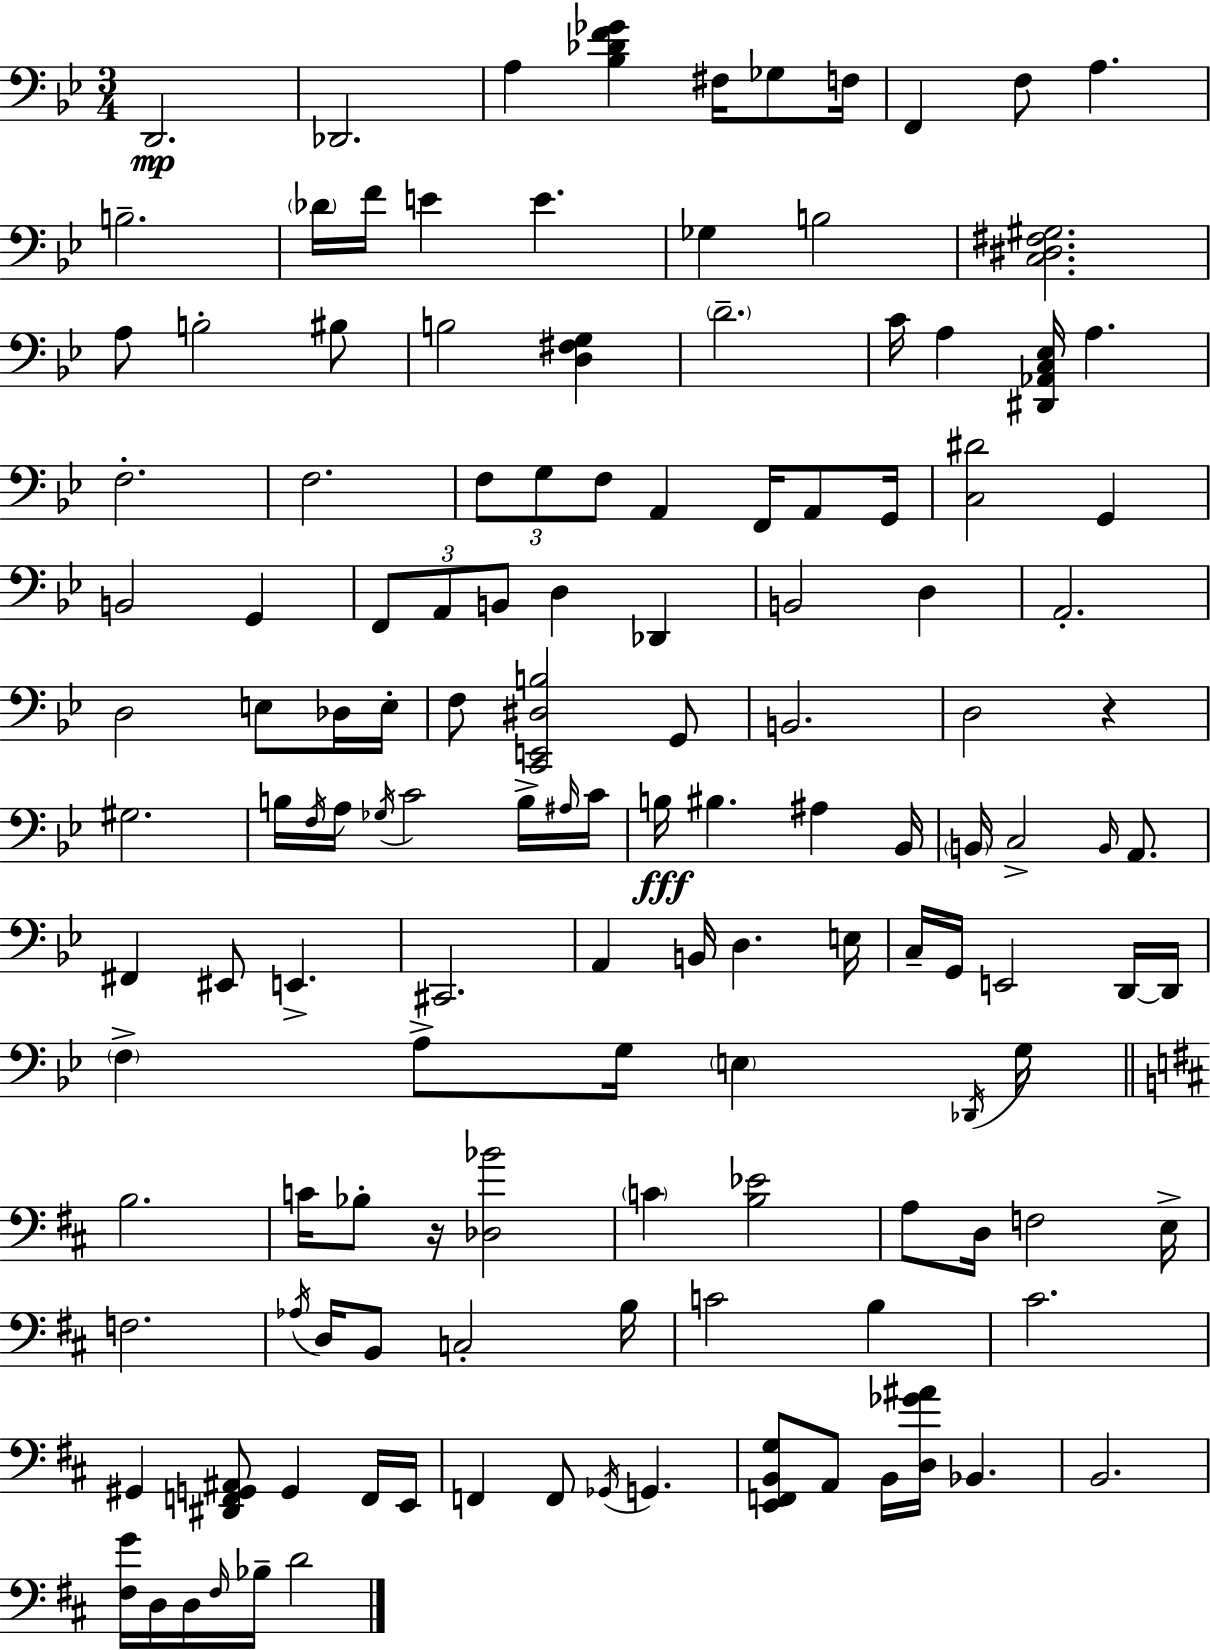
D2/h. Db2/h. A3/q [Bb3,Db4,F4,Gb4]/q F#3/s Gb3/e F3/s F2/q F3/e A3/q. B3/h. Db4/s F4/s E4/q E4/q. Gb3/q B3/h [C3,D#3,F#3,G#3]/h. A3/e B3/h B#3/e B3/h [D3,F#3,G3]/q D4/h. C4/s A3/q [D#2,Ab2,C3,Eb3]/s A3/q. F3/h. F3/h. 3(F3/e G3/e F3/e) A2/q F2/s A2/e G2/s [C3,D#4]/h G2/q B2/h G2/q 3(F2/e A2/e B2/e) D3/q Db2/q B2/h D3/q A2/h. D3/h E3/e Db3/s E3/s F3/e [C2,E2,D#3,B3]/h G2/e B2/h. D3/h R/q G#3/h. B3/s {F3/s} A3/s {Gb3/s} C4/h B3/s {A#3/s} C4/s B3/s B#3/q. A#3/q Bb2/s B2/s C3/h {B2/s} A2/e. F#2/q E#2/e E2/q. C#2/h. A2/q B2/s D3/q. E3/s C3/s G2/s E2/h D2/s D2/s F3/q A3/e G3/s E3/q {Db2/s} G3/s B3/h. C4/s Bb3/e R/s [Db3,Bb4]/h C4/q [B3,Eb4]/h A3/e D3/s F3/h E3/s F3/h. {Ab3/s} D3/s B2/e C3/h B3/s C4/h B3/q C#4/h. G#2/q [D#2,F2,G2,A#2]/e G2/q F2/s E2/s F2/q F2/e {Gb2/s} G2/q. [E2,F2,B2,G3]/e A2/e B2/s [D3,Gb4,A#4]/s Bb2/q. B2/h. [F#3,G4]/s D3/s D3/s {F#3/s} Bb3/s D4/h